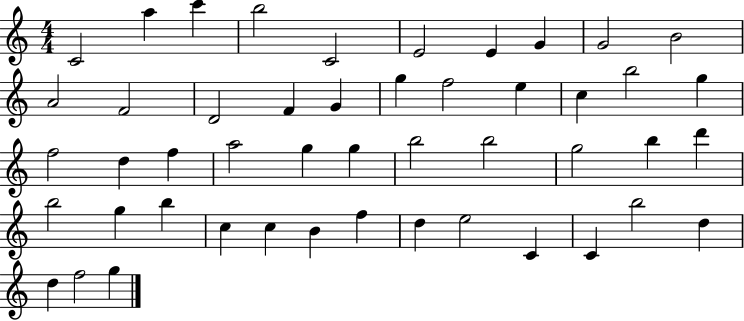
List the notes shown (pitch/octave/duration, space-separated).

C4/h A5/q C6/q B5/h C4/h E4/h E4/q G4/q G4/h B4/h A4/h F4/h D4/h F4/q G4/q G5/q F5/h E5/q C5/q B5/h G5/q F5/h D5/q F5/q A5/h G5/q G5/q B5/h B5/h G5/h B5/q D6/q B5/h G5/q B5/q C5/q C5/q B4/q F5/q D5/q E5/h C4/q C4/q B5/h D5/q D5/q F5/h G5/q